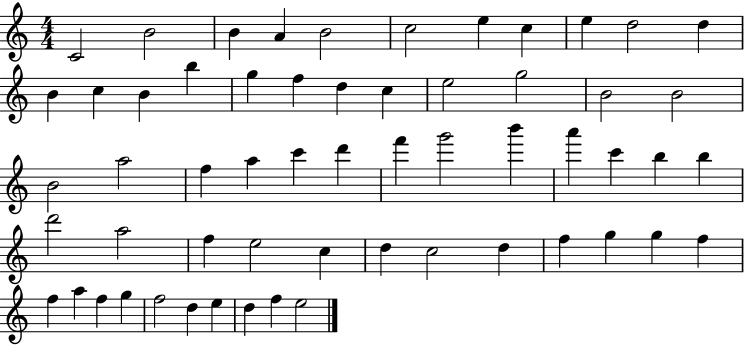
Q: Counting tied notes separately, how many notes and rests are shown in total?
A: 58